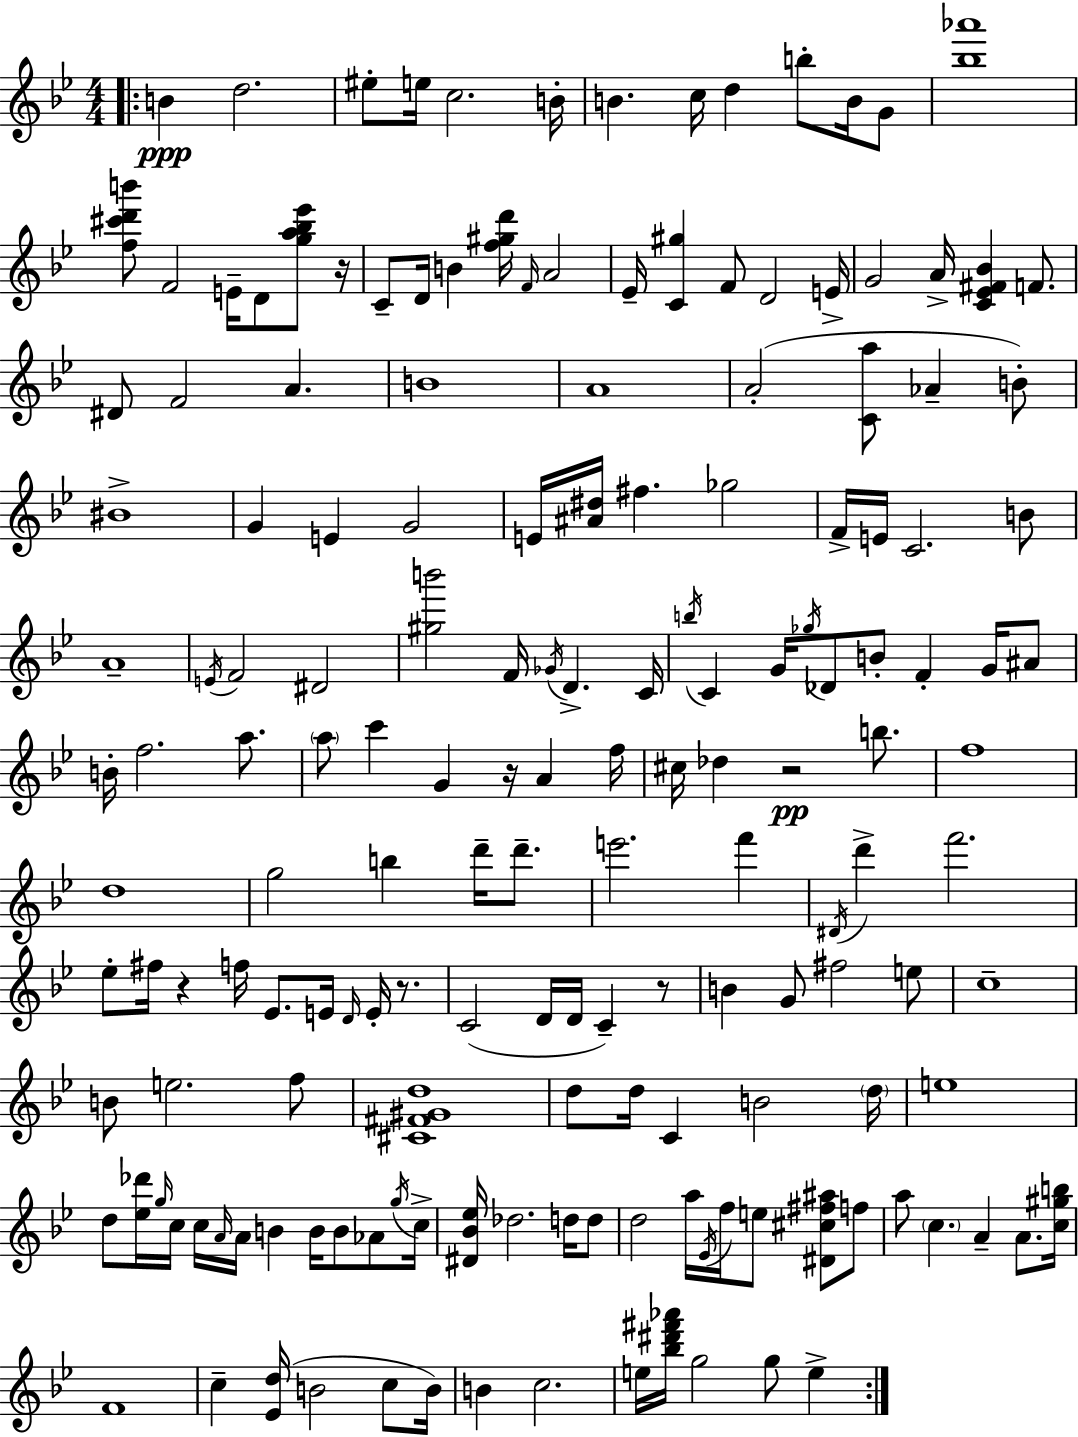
B4/q D5/h. E#5/e E5/s C5/h. B4/s B4/q. C5/s D5/q B5/e B4/s G4/e [Bb5,Ab6]/w [F5,C#6,D6,B6]/e F4/h E4/s D4/e [G5,A5,Bb5,Eb6]/e R/s C4/e D4/s B4/q [F5,G#5,D6]/s {F4/s} A4/h Eb4/s [C4,G#5]/q F4/e D4/h E4/s G4/h A4/s [C4,Eb4,F#4,Bb4]/q F4/e. D#4/e F4/h A4/q. B4/w A4/w A4/h [C4,A5]/e Ab4/q B4/e B#4/w G4/q E4/q G4/h E4/s [A#4,D#5]/s F#5/q. Gb5/h F4/s E4/s C4/h. B4/e A4/w {E4/s} F4/h D#4/h [G#5,B6]/h F4/s {Gb4/s} D4/q. C4/s {B5/s} C4/q G4/s {Gb5/s} Db4/e B4/e F4/q G4/s A#4/e B4/s F5/h. A5/e. A5/e C6/q G4/q R/s A4/q F5/s C#5/s Db5/q R/h B5/e. F5/w D5/w G5/h B5/q D6/s D6/e. E6/h. F6/q {D#4/s} D6/q F6/h. Eb5/e F#5/s R/q F5/s Eb4/e. E4/s {D4/s} E4/s R/e. C4/h D4/s D4/s C4/q R/e B4/q G4/e F#5/h E5/e C5/w B4/e E5/h. F5/e [C#4,F#4,G#4,D5]/w D5/e D5/s C4/q B4/h D5/s E5/w D5/e [Eb5,Db6]/s {G5/s} C5/s C5/s {A4/s} A4/s B4/q B4/s B4/e Ab4/e {G5/s} C5/s [D#4,Bb4,Eb5]/s Db5/h. D5/s D5/e D5/h A5/s {Eb4/s} F5/s E5/e [D#4,C#5,F#5,A#5]/e F5/e A5/e C5/q. A4/q A4/e. [C5,G#5,B5]/s F4/w C5/q [Eb4,D5]/s B4/h C5/e B4/s B4/q C5/h. E5/s [Bb5,D#6,F#6,Ab6]/s G5/h G5/e E5/q